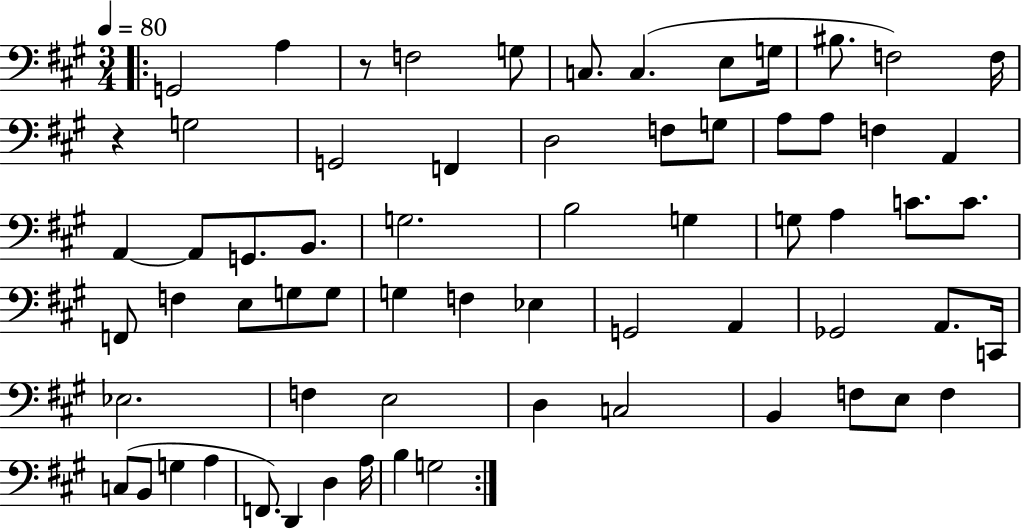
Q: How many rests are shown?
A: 2